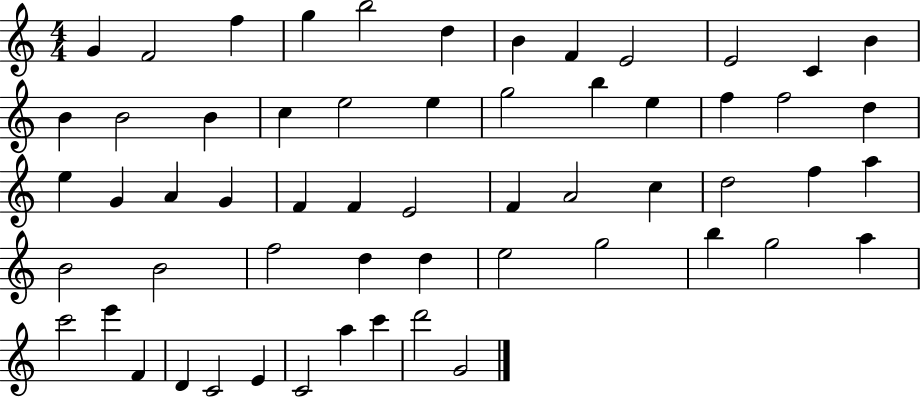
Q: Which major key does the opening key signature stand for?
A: C major